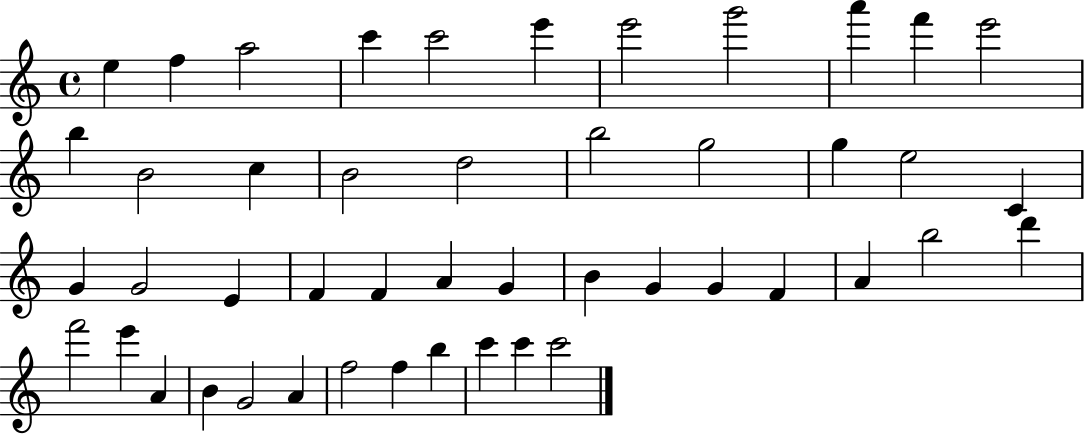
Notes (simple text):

E5/q F5/q A5/h C6/q C6/h E6/q E6/h G6/h A6/q F6/q E6/h B5/q B4/h C5/q B4/h D5/h B5/h G5/h G5/q E5/h C4/q G4/q G4/h E4/q F4/q F4/q A4/q G4/q B4/q G4/q G4/q F4/q A4/q B5/h D6/q F6/h E6/q A4/q B4/q G4/h A4/q F5/h F5/q B5/q C6/q C6/q C6/h